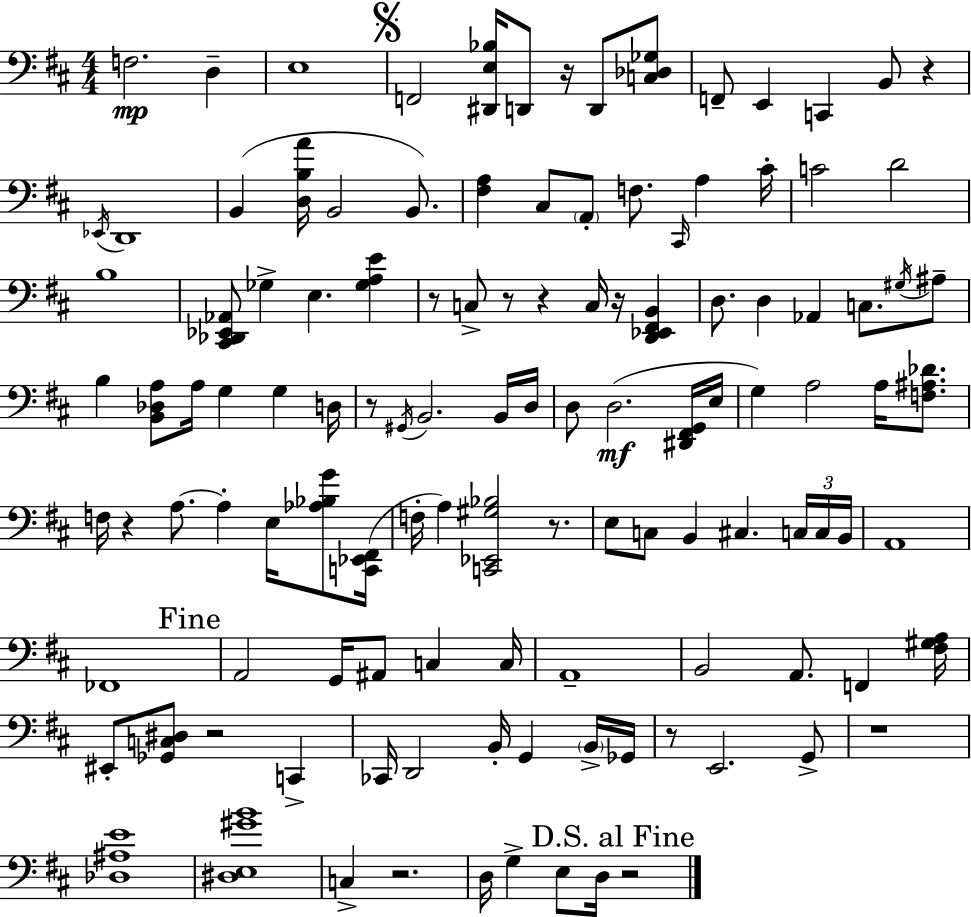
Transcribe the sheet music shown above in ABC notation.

X:1
T:
M:4/4
L:1/8
K:D clef=bass
!mp!=F,6 !tenuto!D,2 | E,8 !segno!| =F,,4 [^D,,E,_B,]/2 =D,, z/2 =D,, [=C,_D,_G,] | !tenuto!=F,, E,,2 =C,,2 B,, z2 |
{/_E,,/2} D,,8 | (B,,2 [D,B,A]/2 B,,4 B,,3/2) | [F,A,]2 C, .A,, =F,3/2 {C,,/2} A,2 .C/2 | =C4 D4 |
B,8 | [C,,_D,,_E,,_A,,] !accent!_G,2 =E,3 [_G,=A,=E]2 | z !accent!=C, z z2 =C,/2 z/2 [D,,_E,,F,,B,,]2 | D,3/2 D,2 _A,,2 =C,3/2 {/^G,/2} !tenuto!^A, |
B,2 [B,,_D,A,] A,/2 G,2 G,2 =D,/2 | z {/^G,,/2} B,,6 B,,/2 D,/2 | D, (!mf!D,6 [^D,,F,,G,,]/2 E,/2 | G,2) A,4 A,/2 [=F,^A,_D]3/2 |
=F,/2 z2 A,3/2- .A,2 E,/2 [_A,_B,G] ([=C,,_E,,^F,,]/2 | .=F,/2 A,2) [=C,,_E,,^G,_B,]4 z3/2 | E, =C, B,,2 ^C,3 (3=C,/2 =C,/2 B,,/2 | A,,8 |
_F,,8 "^Fine"| A,,4 G,,/2 ^A,, =C,2 =C,/2 | !tenuto!A,,8 | B,,4 A,,3/2 =F,,2 [^F,^G,A,]/2 |
.^E,, [_G,,=C,^D,] z4 !accent!=C,,2 | _C,,/2 D,,4 .B,,/2 G,,2 !accent!B,,/2 _G,,/2 | z E,,6 !accent!G,, | z8 |
[_D,^A,E]8 | [^D,E,^GB]8 | !accent!=C,2 z6 | D,/2 !accent!G,2 E, D,/2 z4 "^D.S. al Fine"|]